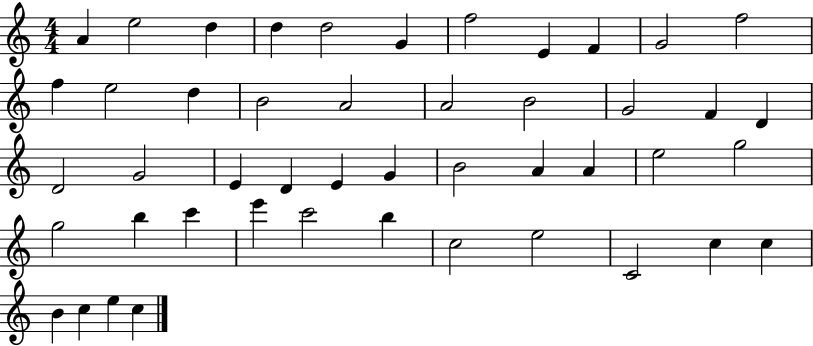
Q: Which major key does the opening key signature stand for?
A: C major